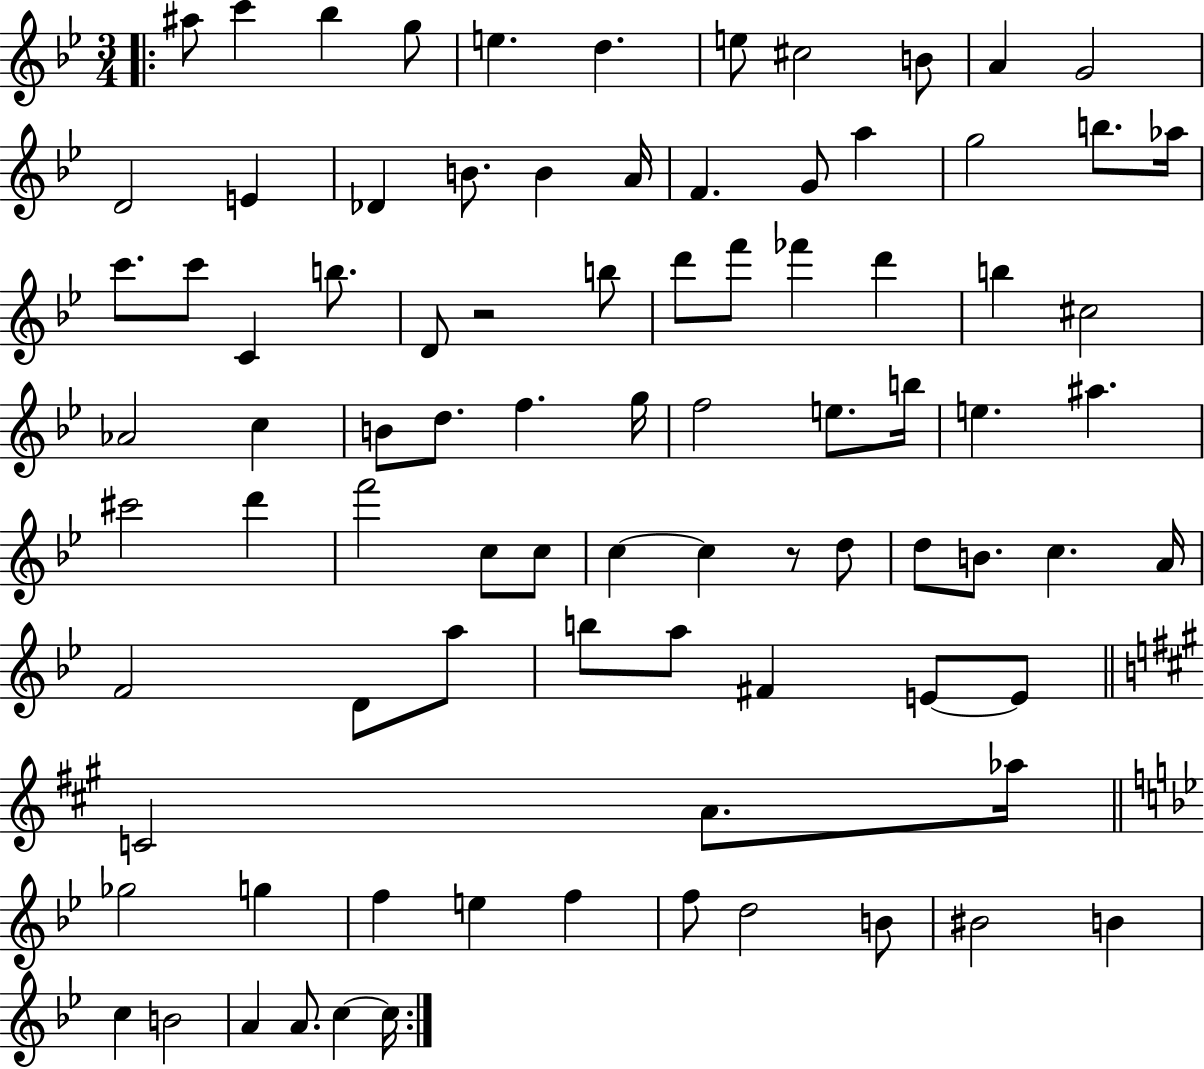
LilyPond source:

{
  \clef treble
  \numericTimeSignature
  \time 3/4
  \key bes \major
  \repeat volta 2 { \bar ".|:" ais''8 c'''4 bes''4 g''8 | e''4. d''4. | e''8 cis''2 b'8 | a'4 g'2 | \break d'2 e'4 | des'4 b'8. b'4 a'16 | f'4. g'8 a''4 | g''2 b''8. aes''16 | \break c'''8. c'''8 c'4 b''8. | d'8 r2 b''8 | d'''8 f'''8 fes'''4 d'''4 | b''4 cis''2 | \break aes'2 c''4 | b'8 d''8. f''4. g''16 | f''2 e''8. b''16 | e''4. ais''4. | \break cis'''2 d'''4 | f'''2 c''8 c''8 | c''4~ c''4 r8 d''8 | d''8 b'8. c''4. a'16 | \break f'2 d'8 a''8 | b''8 a''8 fis'4 e'8~ e'8 | \bar "||" \break \key a \major c'2 a'8. aes''16 | \bar "||" \break \key bes \major ges''2 g''4 | f''4 e''4 f''4 | f''8 d''2 b'8 | bis'2 b'4 | \break c''4 b'2 | a'4 a'8. c''4~ c''16 | }
}